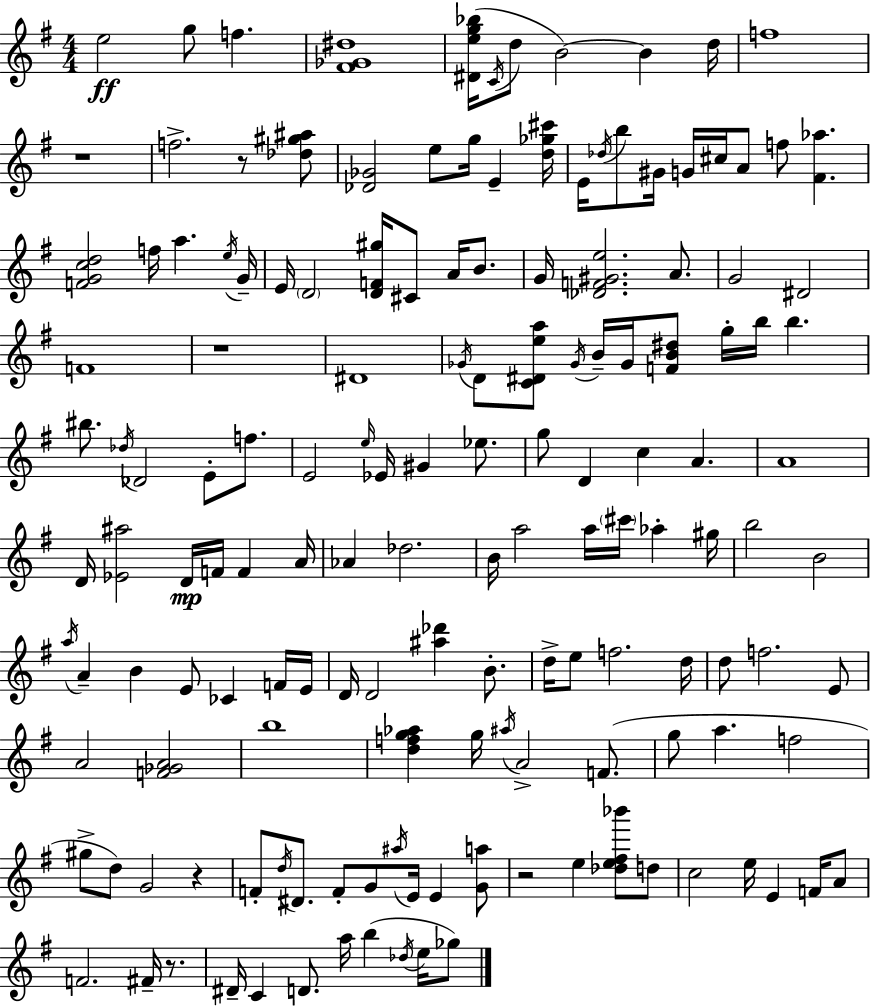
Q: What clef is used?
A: treble